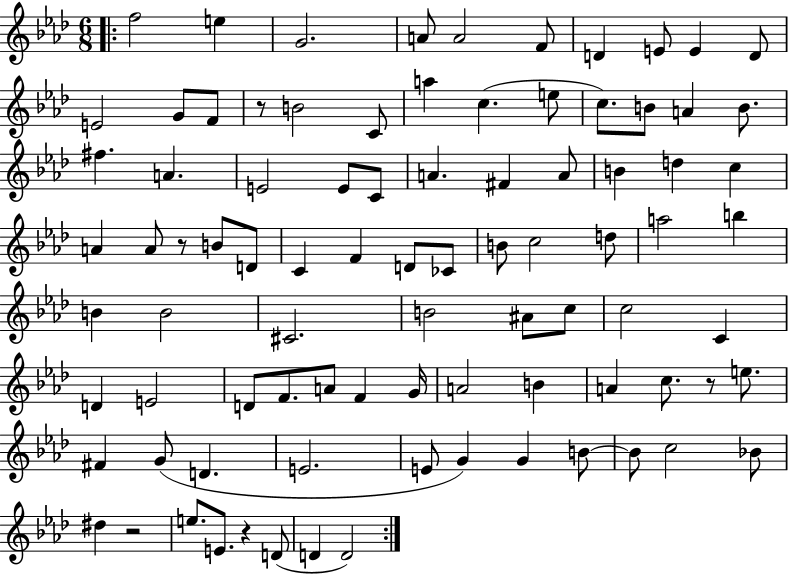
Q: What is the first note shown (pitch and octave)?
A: F5